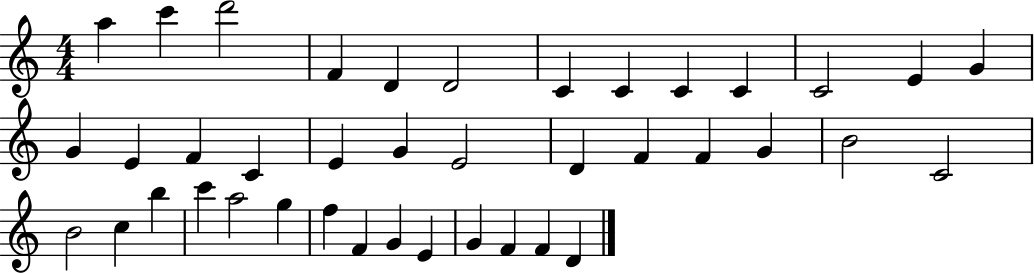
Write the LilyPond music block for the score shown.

{
  \clef treble
  \numericTimeSignature
  \time 4/4
  \key c \major
  a''4 c'''4 d'''2 | f'4 d'4 d'2 | c'4 c'4 c'4 c'4 | c'2 e'4 g'4 | \break g'4 e'4 f'4 c'4 | e'4 g'4 e'2 | d'4 f'4 f'4 g'4 | b'2 c'2 | \break b'2 c''4 b''4 | c'''4 a''2 g''4 | f''4 f'4 g'4 e'4 | g'4 f'4 f'4 d'4 | \break \bar "|."
}